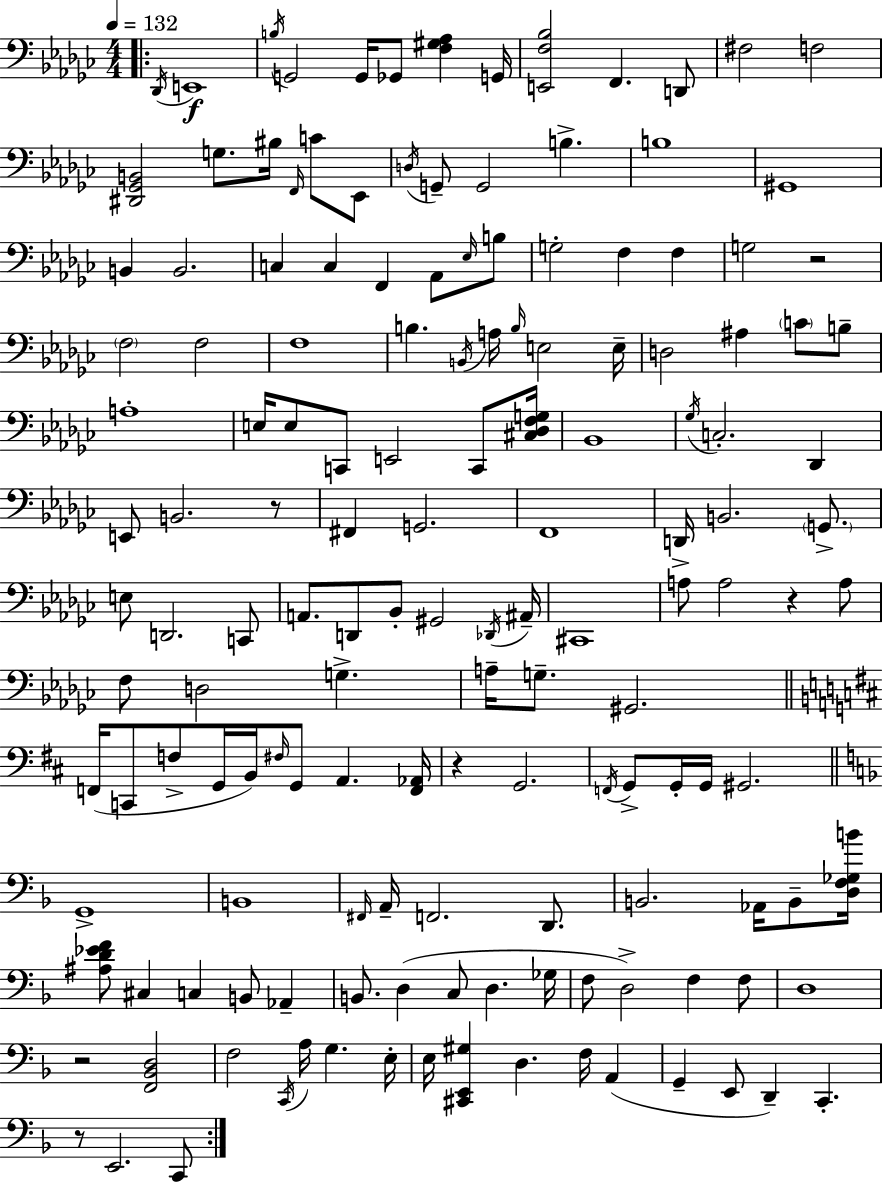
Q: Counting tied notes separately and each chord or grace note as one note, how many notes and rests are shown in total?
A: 151